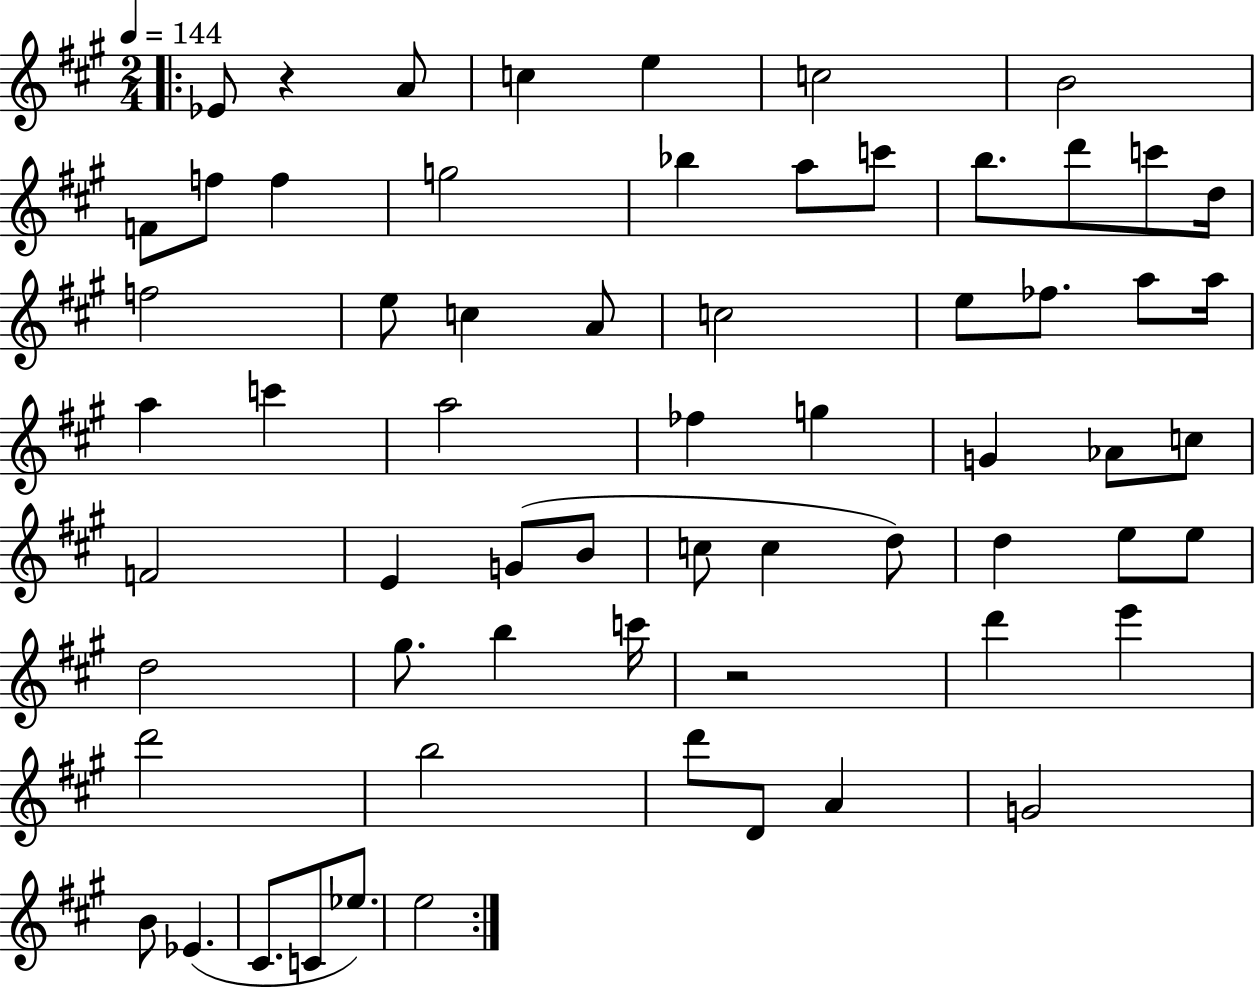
Eb4/e R/q A4/e C5/q E5/q C5/h B4/h F4/e F5/e F5/q G5/h Bb5/q A5/e C6/e B5/e. D6/e C6/e D5/s F5/h E5/e C5/q A4/e C5/h E5/e Fb5/e. A5/e A5/s A5/q C6/q A5/h Fb5/q G5/q G4/q Ab4/e C5/e F4/h E4/q G4/e B4/e C5/e C5/q D5/e D5/q E5/e E5/e D5/h G#5/e. B5/q C6/s R/h D6/q E6/q D6/h B5/h D6/e D4/e A4/q G4/h B4/e Eb4/q. C#4/e. C4/e Eb5/e. E5/h